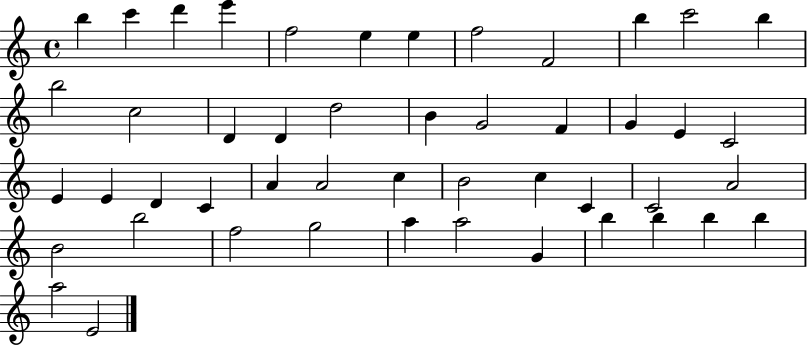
X:1
T:
M:C
L:1/8
K:C
b2 c'2 d'2 e'2 | f4 e2 e2 | f4 F4 | b2 c'4 b2 |
b4 c4 | D2 D2 d4 | B2 G4 F2 | G2 E2 C4 |
E2 E2 D2 C2 | A2 A4 c2 | B4 c2 C2 | C4 A4 |
B4 b4 | f4 g4 | a2 a4 G2 | b2 b2 b2 b2 |
a4 E4 |]